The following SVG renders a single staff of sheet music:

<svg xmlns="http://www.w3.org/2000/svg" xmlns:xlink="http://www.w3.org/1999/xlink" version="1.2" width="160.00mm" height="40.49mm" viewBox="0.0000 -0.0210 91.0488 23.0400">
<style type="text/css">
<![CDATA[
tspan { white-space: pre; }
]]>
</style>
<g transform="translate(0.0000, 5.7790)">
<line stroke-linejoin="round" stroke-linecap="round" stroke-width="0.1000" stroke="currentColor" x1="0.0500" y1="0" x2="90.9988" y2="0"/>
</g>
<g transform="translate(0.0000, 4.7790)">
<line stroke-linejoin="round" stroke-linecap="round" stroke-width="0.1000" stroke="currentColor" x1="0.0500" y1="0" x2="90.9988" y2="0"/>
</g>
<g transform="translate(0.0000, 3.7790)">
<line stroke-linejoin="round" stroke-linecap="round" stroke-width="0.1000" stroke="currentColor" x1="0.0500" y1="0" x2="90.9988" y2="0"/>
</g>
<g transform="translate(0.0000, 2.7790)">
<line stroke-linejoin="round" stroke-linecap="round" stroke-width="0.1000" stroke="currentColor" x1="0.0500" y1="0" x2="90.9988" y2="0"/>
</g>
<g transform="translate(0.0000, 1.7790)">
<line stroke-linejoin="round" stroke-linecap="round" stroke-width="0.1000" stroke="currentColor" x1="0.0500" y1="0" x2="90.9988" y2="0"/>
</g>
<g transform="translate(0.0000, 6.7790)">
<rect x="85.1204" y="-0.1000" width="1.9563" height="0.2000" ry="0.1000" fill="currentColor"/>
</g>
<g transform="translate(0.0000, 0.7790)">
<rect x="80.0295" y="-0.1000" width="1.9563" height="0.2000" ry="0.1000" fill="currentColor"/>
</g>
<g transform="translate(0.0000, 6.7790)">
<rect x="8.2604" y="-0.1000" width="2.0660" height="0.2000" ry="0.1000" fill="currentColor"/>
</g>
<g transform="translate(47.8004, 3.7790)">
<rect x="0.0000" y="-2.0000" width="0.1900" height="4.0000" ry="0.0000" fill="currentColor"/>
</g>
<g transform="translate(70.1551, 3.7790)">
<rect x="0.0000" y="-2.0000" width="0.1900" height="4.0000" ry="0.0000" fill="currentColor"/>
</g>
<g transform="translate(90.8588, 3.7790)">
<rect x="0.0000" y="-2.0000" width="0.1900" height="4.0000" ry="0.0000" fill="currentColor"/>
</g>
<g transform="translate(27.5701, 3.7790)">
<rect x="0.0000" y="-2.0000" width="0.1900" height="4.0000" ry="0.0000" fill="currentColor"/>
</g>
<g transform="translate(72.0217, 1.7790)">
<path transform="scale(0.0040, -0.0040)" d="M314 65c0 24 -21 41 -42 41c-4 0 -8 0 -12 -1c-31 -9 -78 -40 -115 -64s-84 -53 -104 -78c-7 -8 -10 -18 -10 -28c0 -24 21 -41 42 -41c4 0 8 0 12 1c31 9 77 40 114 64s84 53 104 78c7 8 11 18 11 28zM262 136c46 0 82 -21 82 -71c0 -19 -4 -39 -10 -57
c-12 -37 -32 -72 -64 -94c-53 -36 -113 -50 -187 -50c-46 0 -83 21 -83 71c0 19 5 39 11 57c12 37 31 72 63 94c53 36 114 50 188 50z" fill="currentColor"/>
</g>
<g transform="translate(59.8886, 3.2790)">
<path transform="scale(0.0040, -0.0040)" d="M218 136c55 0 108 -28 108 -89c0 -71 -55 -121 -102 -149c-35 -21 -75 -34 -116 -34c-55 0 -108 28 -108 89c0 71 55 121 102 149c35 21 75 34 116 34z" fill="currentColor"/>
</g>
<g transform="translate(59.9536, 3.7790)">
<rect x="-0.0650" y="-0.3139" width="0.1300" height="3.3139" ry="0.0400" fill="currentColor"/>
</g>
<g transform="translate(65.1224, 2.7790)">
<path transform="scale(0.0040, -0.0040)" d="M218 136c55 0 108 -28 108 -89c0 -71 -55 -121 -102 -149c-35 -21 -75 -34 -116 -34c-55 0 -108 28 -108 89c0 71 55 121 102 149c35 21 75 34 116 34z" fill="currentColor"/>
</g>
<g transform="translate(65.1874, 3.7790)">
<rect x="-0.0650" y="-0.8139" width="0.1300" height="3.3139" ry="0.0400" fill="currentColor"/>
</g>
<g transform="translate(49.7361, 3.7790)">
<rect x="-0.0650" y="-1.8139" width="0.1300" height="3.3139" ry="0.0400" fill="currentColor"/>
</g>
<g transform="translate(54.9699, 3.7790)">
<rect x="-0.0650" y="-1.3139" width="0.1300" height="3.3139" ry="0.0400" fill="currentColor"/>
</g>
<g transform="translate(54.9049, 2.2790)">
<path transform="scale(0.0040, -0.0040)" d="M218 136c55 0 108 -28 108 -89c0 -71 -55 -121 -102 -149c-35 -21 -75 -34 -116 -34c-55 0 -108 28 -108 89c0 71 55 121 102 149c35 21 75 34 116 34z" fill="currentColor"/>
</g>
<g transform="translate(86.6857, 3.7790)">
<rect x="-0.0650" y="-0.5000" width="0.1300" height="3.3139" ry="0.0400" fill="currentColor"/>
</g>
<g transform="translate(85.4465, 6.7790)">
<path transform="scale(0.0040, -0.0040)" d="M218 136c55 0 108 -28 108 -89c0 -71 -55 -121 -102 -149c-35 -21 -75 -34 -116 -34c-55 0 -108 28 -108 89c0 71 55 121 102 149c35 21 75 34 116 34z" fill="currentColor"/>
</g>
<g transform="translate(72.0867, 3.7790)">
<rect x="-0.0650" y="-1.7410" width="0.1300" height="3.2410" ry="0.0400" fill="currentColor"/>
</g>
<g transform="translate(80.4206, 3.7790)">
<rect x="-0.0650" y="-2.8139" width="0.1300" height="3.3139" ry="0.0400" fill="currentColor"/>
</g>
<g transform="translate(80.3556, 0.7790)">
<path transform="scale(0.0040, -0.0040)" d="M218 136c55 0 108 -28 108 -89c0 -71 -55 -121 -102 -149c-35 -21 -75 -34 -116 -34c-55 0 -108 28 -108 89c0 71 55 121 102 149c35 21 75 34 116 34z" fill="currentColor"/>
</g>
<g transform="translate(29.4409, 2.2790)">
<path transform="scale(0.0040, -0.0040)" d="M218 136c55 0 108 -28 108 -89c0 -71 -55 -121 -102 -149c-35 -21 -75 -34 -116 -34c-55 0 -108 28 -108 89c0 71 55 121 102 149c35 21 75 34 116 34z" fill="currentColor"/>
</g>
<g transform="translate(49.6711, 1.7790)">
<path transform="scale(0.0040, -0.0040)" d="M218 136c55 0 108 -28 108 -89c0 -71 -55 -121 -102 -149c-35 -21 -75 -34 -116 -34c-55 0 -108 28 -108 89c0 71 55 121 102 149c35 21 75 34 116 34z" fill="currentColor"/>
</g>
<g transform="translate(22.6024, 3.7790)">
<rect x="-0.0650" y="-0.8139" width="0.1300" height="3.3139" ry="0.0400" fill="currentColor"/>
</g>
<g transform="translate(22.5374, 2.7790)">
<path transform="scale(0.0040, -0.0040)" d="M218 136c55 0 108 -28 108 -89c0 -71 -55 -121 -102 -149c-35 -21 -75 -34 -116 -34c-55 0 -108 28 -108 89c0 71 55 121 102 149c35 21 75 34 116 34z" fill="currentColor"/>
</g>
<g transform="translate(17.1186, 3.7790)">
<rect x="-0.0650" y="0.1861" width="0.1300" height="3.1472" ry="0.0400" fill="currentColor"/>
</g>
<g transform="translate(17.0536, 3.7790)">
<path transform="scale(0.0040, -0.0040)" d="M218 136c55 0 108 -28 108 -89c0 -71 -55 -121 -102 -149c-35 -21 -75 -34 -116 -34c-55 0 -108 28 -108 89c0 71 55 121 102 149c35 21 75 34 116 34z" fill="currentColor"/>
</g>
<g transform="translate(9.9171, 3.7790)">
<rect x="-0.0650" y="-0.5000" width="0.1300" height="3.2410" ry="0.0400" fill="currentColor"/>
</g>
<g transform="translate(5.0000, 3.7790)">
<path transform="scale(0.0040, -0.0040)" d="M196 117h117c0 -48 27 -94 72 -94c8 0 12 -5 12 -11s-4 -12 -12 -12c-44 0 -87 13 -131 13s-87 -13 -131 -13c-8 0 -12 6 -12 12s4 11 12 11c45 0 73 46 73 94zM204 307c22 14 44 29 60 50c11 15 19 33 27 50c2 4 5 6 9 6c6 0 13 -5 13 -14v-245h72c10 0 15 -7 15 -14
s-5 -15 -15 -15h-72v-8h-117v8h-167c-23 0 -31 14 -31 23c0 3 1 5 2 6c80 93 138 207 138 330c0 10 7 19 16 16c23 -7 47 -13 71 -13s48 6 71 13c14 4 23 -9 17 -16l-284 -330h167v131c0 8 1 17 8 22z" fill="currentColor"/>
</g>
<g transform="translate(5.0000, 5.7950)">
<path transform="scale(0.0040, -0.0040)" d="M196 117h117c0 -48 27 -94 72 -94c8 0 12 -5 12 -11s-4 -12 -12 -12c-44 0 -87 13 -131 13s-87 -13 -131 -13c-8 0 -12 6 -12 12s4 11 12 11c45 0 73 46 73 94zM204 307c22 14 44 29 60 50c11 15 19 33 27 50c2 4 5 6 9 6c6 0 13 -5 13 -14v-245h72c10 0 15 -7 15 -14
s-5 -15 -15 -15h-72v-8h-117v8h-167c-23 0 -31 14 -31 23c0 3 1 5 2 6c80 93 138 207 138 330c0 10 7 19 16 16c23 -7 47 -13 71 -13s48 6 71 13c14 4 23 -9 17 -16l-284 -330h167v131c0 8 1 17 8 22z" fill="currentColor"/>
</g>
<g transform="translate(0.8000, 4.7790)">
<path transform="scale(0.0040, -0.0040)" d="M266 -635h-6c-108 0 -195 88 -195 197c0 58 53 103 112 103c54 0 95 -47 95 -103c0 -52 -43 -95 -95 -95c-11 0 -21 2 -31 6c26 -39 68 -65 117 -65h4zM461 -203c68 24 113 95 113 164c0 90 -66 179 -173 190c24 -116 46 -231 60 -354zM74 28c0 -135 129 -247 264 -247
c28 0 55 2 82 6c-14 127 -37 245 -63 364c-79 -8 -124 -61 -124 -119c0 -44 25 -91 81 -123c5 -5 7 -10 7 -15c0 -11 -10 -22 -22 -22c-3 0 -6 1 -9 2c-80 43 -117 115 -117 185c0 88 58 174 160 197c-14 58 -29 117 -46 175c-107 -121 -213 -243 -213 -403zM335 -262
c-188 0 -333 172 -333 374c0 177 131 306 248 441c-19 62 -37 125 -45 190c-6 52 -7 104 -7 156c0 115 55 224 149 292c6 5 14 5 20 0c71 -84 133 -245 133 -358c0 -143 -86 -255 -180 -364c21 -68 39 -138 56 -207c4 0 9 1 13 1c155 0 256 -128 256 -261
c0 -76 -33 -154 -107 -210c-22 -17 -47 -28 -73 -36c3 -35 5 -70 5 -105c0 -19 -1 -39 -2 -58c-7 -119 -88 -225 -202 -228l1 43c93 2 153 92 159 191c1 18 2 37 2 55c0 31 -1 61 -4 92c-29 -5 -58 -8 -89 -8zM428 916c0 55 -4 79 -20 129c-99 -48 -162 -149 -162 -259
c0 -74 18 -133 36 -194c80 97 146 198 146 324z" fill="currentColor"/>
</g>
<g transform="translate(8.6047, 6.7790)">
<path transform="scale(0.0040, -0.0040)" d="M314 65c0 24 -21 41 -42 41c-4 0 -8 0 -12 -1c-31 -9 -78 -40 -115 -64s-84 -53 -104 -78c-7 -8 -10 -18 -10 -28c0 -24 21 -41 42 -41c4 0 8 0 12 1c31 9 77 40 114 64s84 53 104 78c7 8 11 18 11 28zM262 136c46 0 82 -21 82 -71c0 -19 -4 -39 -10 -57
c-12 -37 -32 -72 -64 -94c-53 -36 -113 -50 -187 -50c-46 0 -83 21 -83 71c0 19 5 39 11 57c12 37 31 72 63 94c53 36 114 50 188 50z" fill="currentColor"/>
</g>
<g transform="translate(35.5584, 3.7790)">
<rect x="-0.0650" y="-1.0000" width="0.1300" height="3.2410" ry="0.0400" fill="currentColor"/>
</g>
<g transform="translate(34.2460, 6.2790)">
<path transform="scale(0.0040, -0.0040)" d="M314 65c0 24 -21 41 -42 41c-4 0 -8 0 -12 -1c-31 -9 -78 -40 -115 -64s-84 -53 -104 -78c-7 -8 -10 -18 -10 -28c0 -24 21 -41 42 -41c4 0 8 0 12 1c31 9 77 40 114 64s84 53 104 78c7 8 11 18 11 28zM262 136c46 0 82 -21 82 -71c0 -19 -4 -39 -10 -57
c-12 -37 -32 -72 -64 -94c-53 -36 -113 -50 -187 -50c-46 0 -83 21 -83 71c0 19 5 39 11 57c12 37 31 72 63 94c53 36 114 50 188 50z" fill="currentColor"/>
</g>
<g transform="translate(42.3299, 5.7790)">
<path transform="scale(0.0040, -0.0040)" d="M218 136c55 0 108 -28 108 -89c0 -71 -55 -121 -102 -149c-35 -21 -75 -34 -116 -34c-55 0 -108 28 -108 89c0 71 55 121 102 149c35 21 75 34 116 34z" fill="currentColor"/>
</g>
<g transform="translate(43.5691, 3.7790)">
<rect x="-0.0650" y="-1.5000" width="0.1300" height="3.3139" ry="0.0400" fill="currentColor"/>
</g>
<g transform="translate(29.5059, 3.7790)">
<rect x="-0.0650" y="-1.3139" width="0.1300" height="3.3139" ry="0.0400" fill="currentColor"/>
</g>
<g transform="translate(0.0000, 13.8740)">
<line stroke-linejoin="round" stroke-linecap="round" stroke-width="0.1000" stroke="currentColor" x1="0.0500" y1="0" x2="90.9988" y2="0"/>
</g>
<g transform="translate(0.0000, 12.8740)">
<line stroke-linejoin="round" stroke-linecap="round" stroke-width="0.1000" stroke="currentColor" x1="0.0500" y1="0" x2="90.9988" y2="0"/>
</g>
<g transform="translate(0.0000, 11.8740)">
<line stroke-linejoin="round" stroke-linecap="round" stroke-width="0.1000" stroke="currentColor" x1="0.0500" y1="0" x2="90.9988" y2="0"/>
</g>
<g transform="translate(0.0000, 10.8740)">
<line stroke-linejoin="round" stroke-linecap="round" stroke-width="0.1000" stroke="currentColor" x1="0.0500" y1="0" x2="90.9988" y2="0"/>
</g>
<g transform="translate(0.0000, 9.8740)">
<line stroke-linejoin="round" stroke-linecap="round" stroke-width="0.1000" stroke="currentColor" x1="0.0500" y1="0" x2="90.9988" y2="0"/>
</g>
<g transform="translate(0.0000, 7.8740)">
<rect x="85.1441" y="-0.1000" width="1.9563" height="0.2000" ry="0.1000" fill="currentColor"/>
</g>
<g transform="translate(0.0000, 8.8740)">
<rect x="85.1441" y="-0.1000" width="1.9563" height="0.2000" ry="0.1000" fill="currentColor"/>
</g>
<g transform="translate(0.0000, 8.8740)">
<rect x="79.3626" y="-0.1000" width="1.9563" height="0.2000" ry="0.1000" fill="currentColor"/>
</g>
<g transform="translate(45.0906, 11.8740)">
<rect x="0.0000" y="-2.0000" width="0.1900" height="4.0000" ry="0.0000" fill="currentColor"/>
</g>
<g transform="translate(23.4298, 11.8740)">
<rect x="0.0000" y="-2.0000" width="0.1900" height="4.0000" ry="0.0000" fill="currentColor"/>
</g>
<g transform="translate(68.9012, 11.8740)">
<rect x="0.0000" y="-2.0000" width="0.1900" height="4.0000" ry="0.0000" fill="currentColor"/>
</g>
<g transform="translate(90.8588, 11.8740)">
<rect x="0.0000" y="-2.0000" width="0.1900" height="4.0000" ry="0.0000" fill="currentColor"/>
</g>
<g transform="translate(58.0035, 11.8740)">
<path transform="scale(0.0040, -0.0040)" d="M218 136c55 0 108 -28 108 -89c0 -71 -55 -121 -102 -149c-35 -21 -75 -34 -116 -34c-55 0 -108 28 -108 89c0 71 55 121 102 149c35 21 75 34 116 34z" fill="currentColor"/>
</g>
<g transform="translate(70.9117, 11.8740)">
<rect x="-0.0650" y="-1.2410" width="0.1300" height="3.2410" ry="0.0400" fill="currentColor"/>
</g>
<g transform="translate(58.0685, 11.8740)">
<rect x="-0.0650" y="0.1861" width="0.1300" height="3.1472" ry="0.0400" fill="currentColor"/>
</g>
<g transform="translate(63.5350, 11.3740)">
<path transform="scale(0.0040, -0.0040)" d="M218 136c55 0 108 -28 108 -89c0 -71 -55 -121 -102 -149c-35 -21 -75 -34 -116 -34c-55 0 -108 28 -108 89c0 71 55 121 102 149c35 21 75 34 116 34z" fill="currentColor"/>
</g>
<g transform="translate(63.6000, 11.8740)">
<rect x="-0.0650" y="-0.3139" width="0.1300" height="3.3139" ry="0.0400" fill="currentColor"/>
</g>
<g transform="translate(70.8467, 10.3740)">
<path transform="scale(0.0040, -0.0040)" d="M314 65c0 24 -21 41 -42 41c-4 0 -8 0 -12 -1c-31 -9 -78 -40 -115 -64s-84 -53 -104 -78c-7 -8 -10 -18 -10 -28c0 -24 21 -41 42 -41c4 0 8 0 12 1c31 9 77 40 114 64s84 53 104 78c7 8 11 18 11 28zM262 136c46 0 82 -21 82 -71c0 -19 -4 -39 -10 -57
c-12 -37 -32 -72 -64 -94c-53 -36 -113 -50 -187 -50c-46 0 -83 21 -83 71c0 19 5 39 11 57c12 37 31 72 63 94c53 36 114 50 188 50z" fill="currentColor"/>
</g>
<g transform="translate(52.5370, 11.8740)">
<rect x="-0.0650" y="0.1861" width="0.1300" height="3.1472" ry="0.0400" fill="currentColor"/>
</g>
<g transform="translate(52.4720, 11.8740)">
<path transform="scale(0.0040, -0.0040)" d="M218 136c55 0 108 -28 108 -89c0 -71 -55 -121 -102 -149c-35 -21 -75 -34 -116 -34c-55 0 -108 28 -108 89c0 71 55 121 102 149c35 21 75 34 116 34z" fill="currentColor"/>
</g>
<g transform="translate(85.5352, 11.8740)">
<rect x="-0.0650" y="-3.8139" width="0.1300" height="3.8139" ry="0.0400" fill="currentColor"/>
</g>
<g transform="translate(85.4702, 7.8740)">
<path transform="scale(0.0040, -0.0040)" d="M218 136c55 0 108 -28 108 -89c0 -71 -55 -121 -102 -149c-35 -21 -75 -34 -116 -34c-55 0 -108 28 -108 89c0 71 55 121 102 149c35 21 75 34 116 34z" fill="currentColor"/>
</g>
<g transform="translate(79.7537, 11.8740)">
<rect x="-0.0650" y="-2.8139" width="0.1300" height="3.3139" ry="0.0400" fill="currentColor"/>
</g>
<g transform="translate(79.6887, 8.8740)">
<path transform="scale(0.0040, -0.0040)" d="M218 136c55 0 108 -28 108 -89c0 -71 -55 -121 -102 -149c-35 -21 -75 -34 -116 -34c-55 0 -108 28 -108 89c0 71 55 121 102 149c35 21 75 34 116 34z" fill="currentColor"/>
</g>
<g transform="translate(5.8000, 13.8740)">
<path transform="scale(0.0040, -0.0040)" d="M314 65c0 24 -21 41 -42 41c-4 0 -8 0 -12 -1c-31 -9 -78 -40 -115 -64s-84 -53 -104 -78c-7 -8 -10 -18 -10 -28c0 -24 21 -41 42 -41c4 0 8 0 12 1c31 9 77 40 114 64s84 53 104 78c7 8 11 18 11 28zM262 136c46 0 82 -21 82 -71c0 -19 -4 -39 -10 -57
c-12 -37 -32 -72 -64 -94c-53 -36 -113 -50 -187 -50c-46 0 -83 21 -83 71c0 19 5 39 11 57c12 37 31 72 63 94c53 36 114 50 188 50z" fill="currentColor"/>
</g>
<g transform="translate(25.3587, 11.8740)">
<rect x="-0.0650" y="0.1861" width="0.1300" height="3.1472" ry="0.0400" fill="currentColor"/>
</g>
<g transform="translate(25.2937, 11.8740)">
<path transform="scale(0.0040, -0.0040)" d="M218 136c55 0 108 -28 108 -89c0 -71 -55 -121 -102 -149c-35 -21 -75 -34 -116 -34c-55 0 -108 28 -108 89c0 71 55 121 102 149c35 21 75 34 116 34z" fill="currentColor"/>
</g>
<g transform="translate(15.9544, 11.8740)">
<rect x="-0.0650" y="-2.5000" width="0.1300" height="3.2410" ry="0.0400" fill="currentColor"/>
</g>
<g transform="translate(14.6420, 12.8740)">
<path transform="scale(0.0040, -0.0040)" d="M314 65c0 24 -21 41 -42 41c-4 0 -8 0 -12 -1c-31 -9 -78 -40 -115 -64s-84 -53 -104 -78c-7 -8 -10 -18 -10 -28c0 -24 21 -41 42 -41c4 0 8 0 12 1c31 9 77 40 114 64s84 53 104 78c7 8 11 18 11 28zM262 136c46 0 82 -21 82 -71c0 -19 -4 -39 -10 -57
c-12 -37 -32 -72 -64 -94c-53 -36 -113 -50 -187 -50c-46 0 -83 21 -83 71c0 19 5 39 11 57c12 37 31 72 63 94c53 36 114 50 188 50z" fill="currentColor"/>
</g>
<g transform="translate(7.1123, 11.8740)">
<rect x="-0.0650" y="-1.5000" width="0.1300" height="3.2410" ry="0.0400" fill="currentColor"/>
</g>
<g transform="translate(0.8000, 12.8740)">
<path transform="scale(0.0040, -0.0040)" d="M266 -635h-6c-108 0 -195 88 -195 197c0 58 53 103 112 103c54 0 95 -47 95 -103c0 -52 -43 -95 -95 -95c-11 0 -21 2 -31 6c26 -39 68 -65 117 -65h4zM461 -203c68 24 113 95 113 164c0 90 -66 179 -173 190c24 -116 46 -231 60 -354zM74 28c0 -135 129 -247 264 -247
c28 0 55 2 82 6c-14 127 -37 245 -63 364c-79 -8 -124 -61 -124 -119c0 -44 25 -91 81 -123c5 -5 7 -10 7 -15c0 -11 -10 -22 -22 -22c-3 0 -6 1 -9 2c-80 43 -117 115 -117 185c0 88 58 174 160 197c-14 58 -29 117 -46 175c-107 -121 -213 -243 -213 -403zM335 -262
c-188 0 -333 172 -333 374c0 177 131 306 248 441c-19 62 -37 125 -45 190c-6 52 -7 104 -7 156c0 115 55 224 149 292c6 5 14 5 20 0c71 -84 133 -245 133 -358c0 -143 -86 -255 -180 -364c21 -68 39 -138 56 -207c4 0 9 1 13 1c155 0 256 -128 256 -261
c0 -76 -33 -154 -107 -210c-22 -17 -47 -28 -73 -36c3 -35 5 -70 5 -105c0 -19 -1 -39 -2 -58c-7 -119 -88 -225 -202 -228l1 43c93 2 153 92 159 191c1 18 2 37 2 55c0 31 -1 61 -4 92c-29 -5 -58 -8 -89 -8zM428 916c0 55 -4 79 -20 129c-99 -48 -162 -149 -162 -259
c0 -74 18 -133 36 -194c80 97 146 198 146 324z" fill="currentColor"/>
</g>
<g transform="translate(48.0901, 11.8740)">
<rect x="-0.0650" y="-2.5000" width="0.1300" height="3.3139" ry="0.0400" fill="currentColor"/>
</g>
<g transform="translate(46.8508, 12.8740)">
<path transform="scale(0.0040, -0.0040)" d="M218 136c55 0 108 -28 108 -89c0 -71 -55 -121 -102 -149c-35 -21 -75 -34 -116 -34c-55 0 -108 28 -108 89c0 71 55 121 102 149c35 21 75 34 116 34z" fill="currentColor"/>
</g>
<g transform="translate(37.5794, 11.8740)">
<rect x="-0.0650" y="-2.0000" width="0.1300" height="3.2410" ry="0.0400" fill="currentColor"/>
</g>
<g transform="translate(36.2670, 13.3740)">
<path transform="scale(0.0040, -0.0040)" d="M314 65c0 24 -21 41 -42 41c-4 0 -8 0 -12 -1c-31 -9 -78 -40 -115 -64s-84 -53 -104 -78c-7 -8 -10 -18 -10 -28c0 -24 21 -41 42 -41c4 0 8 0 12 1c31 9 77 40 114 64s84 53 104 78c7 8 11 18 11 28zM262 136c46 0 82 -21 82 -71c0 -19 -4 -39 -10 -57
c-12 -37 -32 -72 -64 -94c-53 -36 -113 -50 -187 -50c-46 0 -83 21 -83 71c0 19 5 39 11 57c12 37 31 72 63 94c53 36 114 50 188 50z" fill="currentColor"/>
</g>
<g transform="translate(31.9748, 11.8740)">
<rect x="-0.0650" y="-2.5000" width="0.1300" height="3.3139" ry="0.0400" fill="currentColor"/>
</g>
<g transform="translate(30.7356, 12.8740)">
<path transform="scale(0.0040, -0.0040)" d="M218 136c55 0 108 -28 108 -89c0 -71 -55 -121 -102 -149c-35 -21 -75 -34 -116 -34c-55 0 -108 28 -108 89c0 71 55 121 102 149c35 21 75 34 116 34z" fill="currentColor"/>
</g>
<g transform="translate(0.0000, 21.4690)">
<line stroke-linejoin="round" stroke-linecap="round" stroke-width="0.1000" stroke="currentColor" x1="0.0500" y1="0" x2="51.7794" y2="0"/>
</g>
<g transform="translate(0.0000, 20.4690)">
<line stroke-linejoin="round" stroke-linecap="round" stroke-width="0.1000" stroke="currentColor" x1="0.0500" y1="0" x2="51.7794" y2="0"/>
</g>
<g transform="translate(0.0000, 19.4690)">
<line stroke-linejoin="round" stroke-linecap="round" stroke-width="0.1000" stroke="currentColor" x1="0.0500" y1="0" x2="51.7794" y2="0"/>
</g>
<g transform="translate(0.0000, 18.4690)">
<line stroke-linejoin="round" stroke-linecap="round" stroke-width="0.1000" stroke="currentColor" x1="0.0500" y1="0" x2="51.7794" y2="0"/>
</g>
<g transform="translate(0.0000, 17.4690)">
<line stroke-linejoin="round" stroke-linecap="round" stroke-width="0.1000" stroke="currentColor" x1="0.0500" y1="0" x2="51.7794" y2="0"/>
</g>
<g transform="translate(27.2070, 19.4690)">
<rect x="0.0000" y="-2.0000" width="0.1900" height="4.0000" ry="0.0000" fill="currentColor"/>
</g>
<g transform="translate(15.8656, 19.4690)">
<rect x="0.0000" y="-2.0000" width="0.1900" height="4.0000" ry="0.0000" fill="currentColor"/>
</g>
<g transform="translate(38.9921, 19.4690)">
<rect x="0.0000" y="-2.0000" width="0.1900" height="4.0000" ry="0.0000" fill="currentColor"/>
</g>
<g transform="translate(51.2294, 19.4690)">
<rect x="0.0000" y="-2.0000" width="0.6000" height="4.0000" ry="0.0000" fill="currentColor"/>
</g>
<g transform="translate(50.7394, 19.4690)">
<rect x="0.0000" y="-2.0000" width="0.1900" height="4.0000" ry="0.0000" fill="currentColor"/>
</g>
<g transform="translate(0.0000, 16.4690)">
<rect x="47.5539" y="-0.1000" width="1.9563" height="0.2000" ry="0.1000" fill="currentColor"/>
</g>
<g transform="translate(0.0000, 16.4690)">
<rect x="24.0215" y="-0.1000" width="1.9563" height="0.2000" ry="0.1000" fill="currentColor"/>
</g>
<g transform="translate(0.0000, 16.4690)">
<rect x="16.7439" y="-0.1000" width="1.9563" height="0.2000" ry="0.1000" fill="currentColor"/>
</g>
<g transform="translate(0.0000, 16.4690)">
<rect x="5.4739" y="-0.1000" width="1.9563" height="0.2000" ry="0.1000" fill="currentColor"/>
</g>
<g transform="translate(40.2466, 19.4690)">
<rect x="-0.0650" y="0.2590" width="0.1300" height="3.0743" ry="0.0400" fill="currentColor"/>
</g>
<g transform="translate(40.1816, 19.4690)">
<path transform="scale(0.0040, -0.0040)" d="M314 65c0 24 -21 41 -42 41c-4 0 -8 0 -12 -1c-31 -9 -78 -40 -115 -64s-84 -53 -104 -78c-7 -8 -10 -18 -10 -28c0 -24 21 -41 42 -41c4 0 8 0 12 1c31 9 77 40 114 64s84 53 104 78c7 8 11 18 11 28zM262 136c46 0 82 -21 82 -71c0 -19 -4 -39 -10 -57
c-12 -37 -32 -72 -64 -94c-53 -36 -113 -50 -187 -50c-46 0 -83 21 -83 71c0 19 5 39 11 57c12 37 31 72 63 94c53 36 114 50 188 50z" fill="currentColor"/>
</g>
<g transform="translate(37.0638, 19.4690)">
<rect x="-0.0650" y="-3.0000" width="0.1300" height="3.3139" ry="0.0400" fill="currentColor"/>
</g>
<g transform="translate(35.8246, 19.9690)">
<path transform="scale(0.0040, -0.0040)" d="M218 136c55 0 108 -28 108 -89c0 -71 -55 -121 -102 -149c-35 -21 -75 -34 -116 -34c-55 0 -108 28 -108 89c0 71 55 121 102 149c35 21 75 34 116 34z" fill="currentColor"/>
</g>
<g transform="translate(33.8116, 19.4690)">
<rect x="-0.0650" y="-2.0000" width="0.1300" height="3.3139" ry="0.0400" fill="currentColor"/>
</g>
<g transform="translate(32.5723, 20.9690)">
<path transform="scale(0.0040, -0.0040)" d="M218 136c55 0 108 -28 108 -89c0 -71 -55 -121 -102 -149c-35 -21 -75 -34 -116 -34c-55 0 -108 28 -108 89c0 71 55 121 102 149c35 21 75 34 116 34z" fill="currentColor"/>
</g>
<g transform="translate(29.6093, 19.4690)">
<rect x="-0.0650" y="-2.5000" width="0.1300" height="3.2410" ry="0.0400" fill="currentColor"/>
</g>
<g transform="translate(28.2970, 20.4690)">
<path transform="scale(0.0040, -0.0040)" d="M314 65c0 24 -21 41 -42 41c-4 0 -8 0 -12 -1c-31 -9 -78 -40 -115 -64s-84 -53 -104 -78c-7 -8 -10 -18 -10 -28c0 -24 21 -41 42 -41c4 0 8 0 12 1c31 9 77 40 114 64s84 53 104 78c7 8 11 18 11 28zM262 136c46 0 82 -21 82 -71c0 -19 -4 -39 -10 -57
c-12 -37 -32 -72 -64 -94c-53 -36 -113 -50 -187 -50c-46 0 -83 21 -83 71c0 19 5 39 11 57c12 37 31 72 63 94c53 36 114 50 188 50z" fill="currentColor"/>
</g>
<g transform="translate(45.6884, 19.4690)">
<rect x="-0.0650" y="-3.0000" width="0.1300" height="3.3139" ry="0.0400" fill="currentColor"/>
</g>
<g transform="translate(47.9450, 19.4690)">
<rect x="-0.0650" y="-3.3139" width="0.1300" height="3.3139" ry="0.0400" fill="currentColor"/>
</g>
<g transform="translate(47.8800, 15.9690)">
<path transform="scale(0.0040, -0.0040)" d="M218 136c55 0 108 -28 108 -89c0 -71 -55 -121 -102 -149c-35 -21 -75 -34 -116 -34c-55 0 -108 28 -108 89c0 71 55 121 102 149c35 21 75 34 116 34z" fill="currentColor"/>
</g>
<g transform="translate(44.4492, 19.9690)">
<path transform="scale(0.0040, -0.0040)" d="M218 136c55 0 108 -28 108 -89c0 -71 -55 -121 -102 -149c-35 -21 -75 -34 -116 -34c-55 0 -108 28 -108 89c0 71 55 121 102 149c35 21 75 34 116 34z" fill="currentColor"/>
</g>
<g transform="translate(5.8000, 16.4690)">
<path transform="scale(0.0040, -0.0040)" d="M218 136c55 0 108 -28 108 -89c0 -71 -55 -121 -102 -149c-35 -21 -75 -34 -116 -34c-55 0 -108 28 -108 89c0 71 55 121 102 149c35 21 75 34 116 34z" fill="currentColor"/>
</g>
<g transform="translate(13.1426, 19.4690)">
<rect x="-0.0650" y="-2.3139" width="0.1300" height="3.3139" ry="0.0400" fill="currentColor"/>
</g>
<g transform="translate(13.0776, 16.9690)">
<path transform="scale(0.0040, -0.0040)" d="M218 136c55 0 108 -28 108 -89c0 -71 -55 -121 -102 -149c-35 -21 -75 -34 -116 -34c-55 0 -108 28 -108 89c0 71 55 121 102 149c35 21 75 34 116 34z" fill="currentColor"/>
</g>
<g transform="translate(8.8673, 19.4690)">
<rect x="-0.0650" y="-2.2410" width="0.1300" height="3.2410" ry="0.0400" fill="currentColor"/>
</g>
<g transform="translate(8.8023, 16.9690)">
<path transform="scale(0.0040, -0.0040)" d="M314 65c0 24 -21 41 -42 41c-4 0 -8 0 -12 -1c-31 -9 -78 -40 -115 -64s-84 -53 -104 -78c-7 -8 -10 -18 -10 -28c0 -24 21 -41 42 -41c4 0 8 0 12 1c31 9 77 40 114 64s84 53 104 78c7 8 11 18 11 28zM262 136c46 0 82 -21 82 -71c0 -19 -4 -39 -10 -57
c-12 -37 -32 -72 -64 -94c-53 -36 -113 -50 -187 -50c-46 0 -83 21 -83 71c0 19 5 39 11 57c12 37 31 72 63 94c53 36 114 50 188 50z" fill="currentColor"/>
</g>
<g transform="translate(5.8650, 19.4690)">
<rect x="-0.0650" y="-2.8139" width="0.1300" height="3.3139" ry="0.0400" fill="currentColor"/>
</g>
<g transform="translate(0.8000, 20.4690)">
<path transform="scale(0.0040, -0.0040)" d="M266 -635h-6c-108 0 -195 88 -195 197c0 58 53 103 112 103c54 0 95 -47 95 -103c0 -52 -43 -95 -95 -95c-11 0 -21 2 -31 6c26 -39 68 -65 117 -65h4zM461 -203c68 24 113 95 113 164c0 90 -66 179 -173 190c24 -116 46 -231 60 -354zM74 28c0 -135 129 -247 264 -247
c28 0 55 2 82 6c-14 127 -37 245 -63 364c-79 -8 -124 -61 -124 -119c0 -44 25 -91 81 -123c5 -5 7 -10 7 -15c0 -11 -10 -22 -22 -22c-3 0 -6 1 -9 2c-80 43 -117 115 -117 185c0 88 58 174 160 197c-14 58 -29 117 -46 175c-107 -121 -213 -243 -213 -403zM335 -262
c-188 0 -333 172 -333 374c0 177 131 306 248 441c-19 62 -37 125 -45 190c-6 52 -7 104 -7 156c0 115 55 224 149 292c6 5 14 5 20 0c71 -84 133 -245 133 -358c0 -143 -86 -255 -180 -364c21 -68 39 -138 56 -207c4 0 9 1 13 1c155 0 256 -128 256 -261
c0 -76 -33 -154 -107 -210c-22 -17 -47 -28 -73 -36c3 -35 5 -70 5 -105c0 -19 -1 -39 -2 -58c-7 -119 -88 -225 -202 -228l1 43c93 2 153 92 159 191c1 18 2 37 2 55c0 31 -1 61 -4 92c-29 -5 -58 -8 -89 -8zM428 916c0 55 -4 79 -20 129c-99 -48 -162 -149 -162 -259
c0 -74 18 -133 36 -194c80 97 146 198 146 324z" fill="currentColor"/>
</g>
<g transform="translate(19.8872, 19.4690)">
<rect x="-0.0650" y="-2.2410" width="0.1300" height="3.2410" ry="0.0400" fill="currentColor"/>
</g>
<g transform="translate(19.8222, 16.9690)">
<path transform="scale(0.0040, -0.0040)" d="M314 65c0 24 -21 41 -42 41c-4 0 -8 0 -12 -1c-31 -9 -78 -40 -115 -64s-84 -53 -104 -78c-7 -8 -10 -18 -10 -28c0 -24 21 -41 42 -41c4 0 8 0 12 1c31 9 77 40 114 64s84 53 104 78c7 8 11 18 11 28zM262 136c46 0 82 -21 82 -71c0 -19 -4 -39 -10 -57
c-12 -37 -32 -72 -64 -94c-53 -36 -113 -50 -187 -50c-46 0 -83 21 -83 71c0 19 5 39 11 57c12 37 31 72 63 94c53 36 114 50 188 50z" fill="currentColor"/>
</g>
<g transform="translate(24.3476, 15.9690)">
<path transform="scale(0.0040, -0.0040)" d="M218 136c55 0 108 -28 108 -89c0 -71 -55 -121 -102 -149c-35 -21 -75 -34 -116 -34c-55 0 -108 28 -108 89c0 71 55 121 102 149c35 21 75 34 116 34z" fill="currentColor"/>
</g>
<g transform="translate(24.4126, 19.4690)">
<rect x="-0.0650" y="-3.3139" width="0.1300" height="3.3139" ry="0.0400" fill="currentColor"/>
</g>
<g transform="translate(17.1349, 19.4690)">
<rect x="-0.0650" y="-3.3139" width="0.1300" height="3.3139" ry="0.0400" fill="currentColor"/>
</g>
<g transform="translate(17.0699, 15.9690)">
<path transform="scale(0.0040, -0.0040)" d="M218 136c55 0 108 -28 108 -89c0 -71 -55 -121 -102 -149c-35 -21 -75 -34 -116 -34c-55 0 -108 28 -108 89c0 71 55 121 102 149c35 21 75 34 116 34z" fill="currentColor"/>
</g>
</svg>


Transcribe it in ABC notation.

X:1
T:
M:4/4
L:1/8
K:C
C4 B2 d2 | e2 D4 E2 | f2 e2 c2 d2 | f4 a2 C2 |
E4 G4 | B2 G2 F4 | G2 B2 B2 c2 | e4 a2 c'2 |
a2 g4 g2 | b2 g4 b2 | G4 F2 A2 | B4 A2 b2 |]